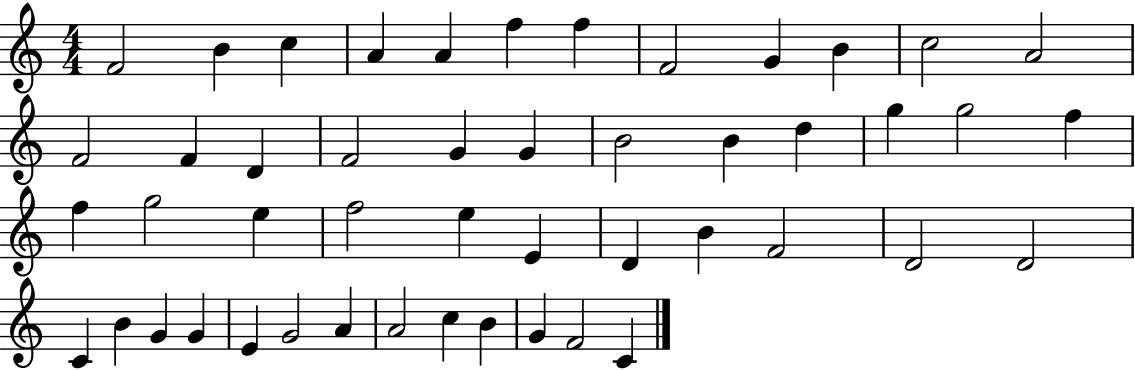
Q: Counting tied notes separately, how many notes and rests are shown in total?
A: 48